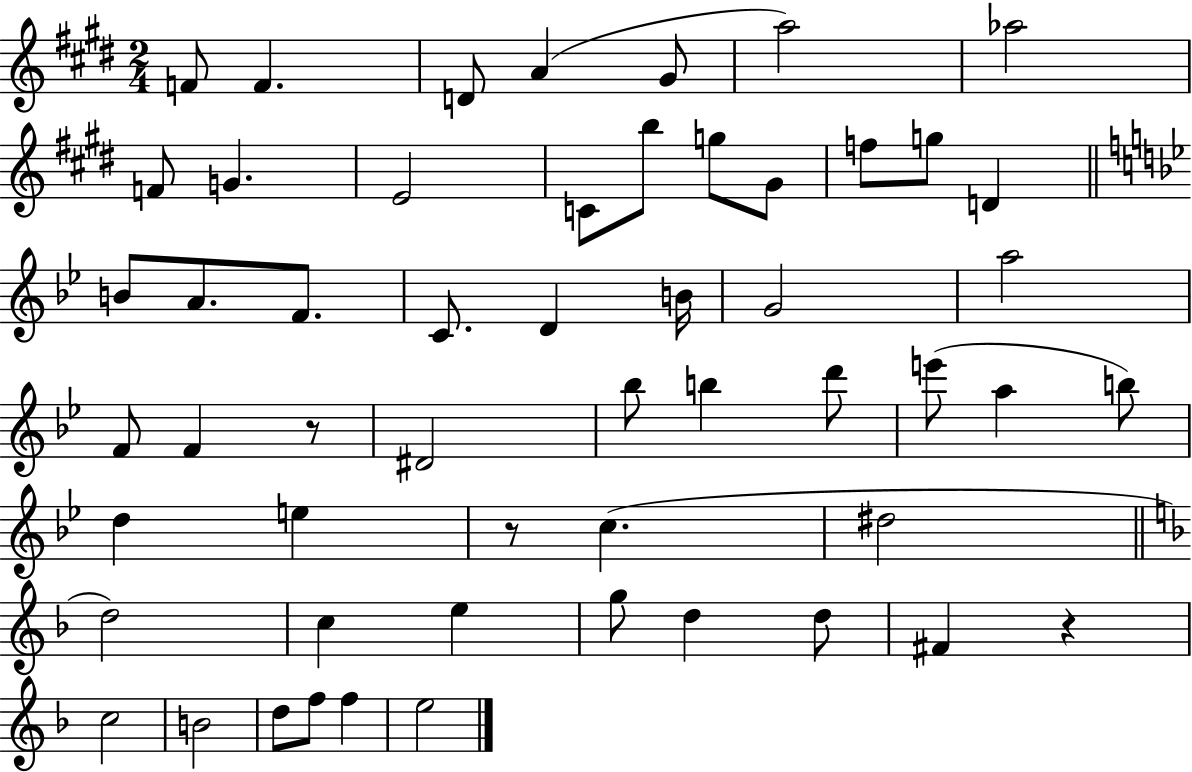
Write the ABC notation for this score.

X:1
T:
M:2/4
L:1/8
K:E
=F =F3 | =D (A2 G | a4) | _a4 |
=F =G3 | E4 | =C b =g ^G | =f =g =D2 ||
K:Gm
=B A3/2 F3/2 | C3/2 D2 =B/2 | G4 | a4 |
F F2 z | ^D4 | b =b2 d' | (=e' a2 =b) |
d2 =e2 | z (c3 | ^d4 ||
K:F
d4) | c2 e2 | g d2 d | ^F2 z2 |
c4 | =B4 | d f f2 | e4 |]